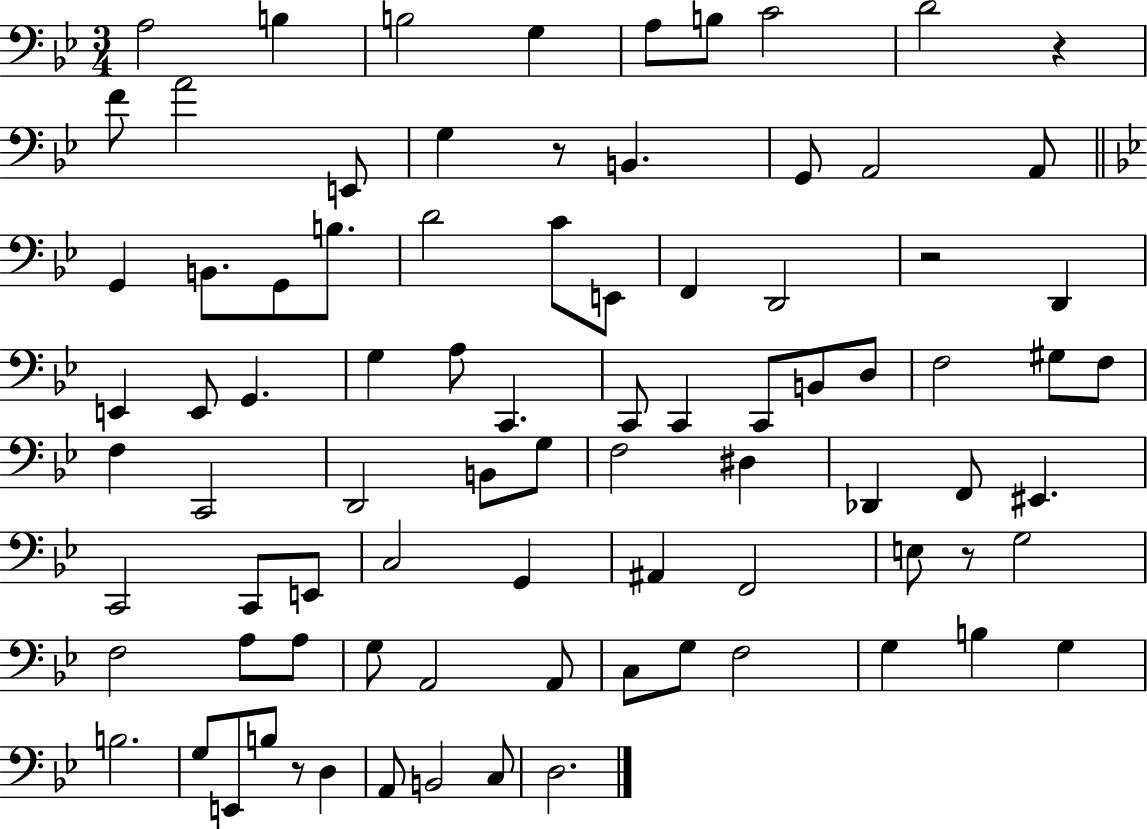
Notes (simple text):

A3/h B3/q B3/h G3/q A3/e B3/e C4/h D4/h R/q F4/e A4/h E2/e G3/q R/e B2/q. G2/e A2/h A2/e G2/q B2/e. G2/e B3/e. D4/h C4/e E2/e F2/q D2/h R/h D2/q E2/q E2/e G2/q. G3/q A3/e C2/q. C2/e C2/q C2/e B2/e D3/e F3/h G#3/e F3/e F3/q C2/h D2/h B2/e G3/e F3/h D#3/q Db2/q F2/e E#2/q. C2/h C2/e E2/e C3/h G2/q A#2/q F2/h E3/e R/e G3/h F3/h A3/e A3/e G3/e A2/h A2/e C3/e G3/e F3/h G3/q B3/q G3/q B3/h. G3/e E2/e B3/e R/e D3/q A2/e B2/h C3/e D3/h.